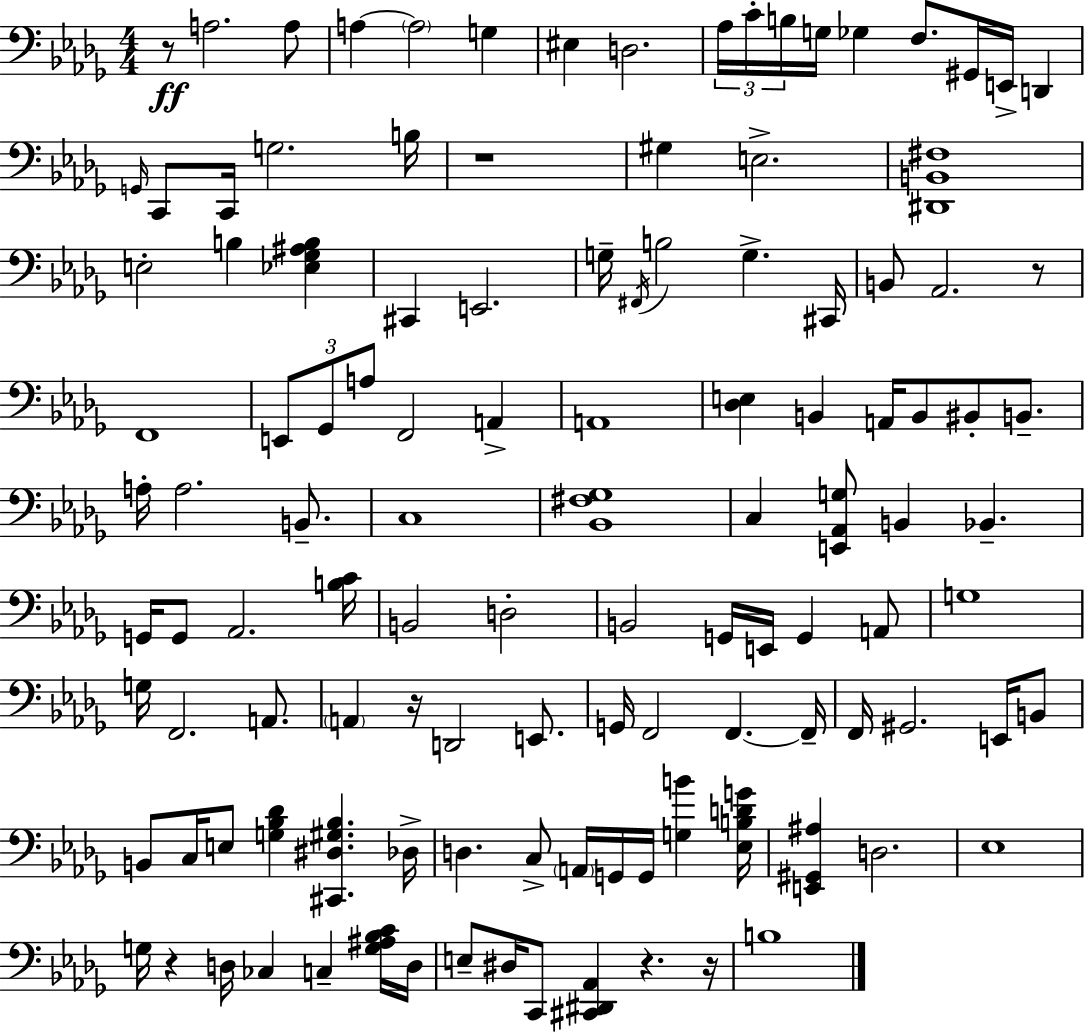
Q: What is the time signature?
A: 4/4